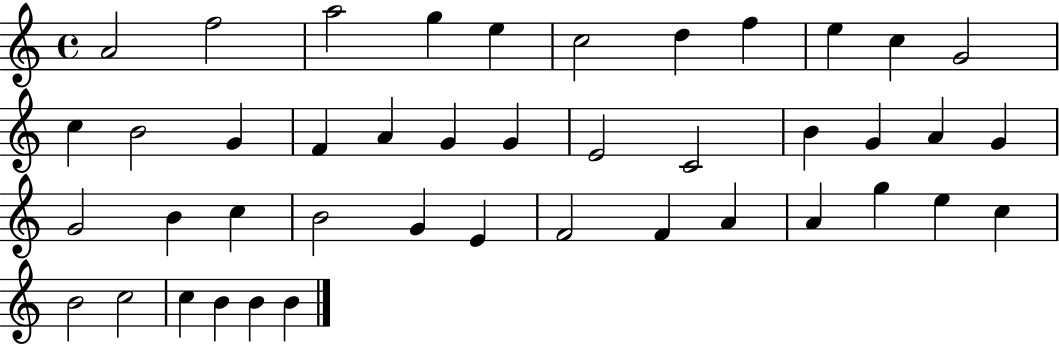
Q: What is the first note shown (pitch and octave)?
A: A4